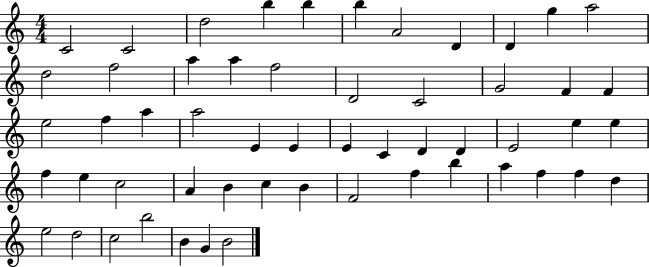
{
  \clef treble
  \numericTimeSignature
  \time 4/4
  \key c \major
  c'2 c'2 | d''2 b''4 b''4 | b''4 a'2 d'4 | d'4 g''4 a''2 | \break d''2 f''2 | a''4 a''4 f''2 | d'2 c'2 | g'2 f'4 f'4 | \break e''2 f''4 a''4 | a''2 e'4 e'4 | e'4 c'4 d'4 d'4 | e'2 e''4 e''4 | \break f''4 e''4 c''2 | a'4 b'4 c''4 b'4 | f'2 f''4 b''4 | a''4 f''4 f''4 d''4 | \break e''2 d''2 | c''2 b''2 | b'4 g'4 b'2 | \bar "|."
}